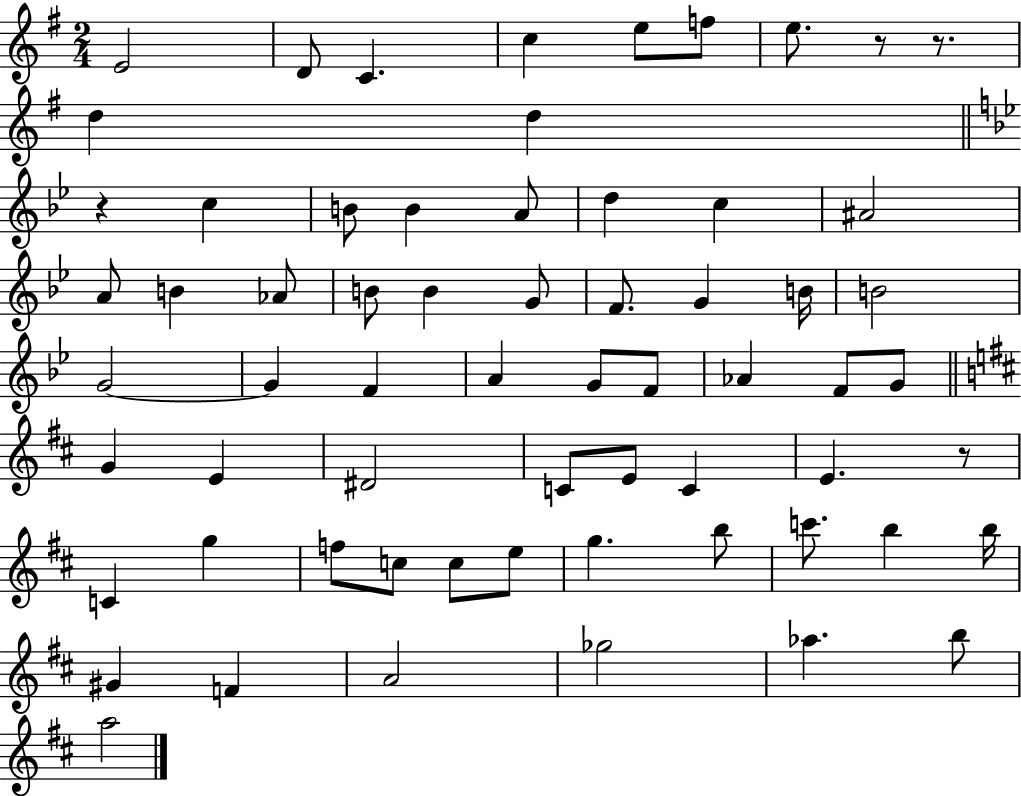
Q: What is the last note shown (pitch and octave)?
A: A5